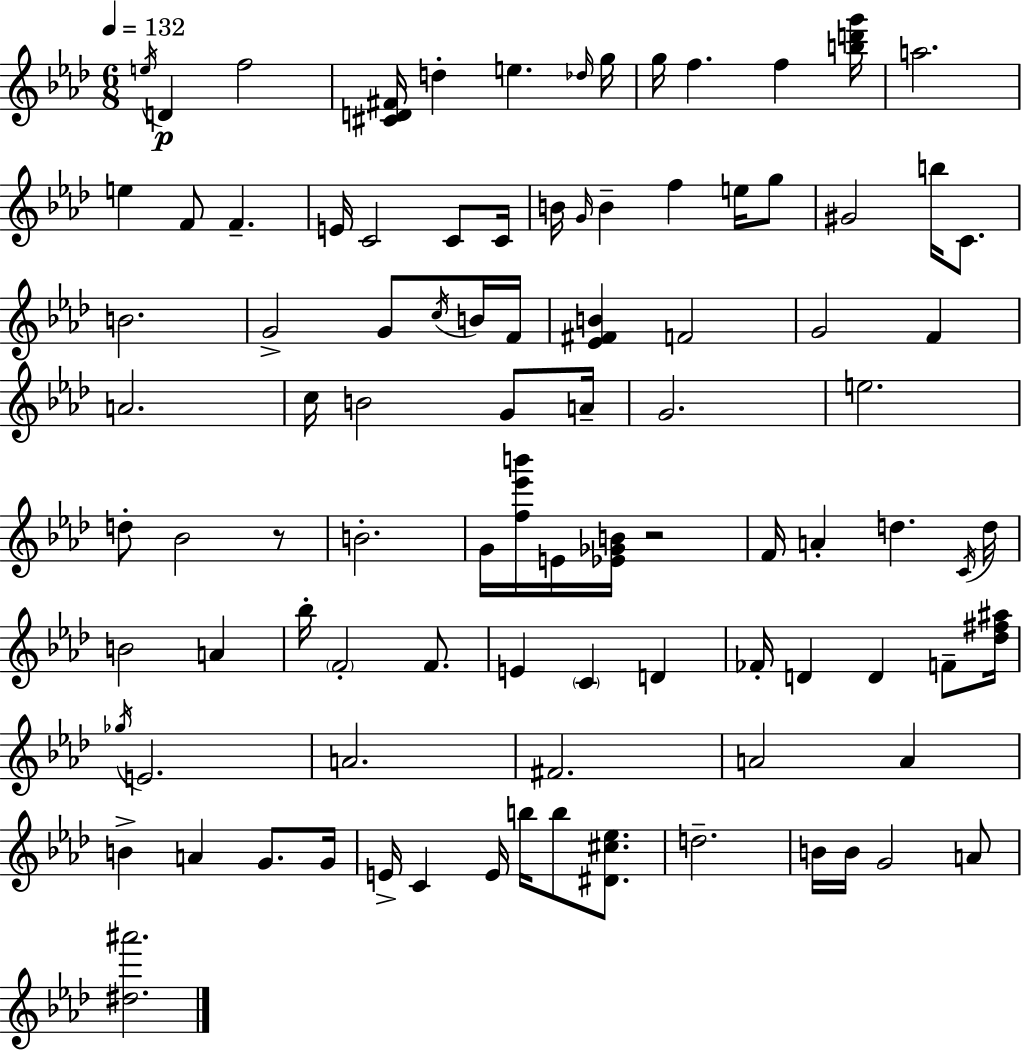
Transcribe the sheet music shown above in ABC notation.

X:1
T:
M:6/8
L:1/8
Q:1/4=132
K:Fm
{/=e/2} !p!=D2 f4 | [^C=D^F]/2 .=d2 =e3 {_d/2} g/2 | g/2 f3 f2 [=b=d'g']/2 | =a6 |
=e2 F !tenuto!F3 | =E/2 C4 C C/2 | =B/2 {G/2} !tenuto!=B2 f2 =e/2 g | ^G4 =b/2 C3/2 |
=B6 | !accent!G4 G {/c/2} =B/2 F/2 | [E^F=B]2 =F4 | G4 F2 |
=A6 | c/2 =B4 G !tenuto!=A/2 | G6 | =e6 |
.=d B4 z | .=B6 | G/2 [fe'=b']/2 =E/2 [_E_G=B]/2 z4 | F/2 .=A2 =d3 {/C/2} =d/2 |
=B4 =A2 | .b/2 .F4 F3/2 | =E2 C2 =D2 | ._F/2 =D2 =D2 !tenuto!=F [_d^f^a]/2 |
{/_g/2} =E6 | =A6 | ^F6 | =A4 =A2 |
!accent!=B2 =A2 G3/2 G/2 | !accent!=E/2 C2 =E/2 =b/2 =b [^D^c_e]3/2 | !tenuto!=d6 | =B/2 =B/2 G4 =A |
[^d^a']6 |]